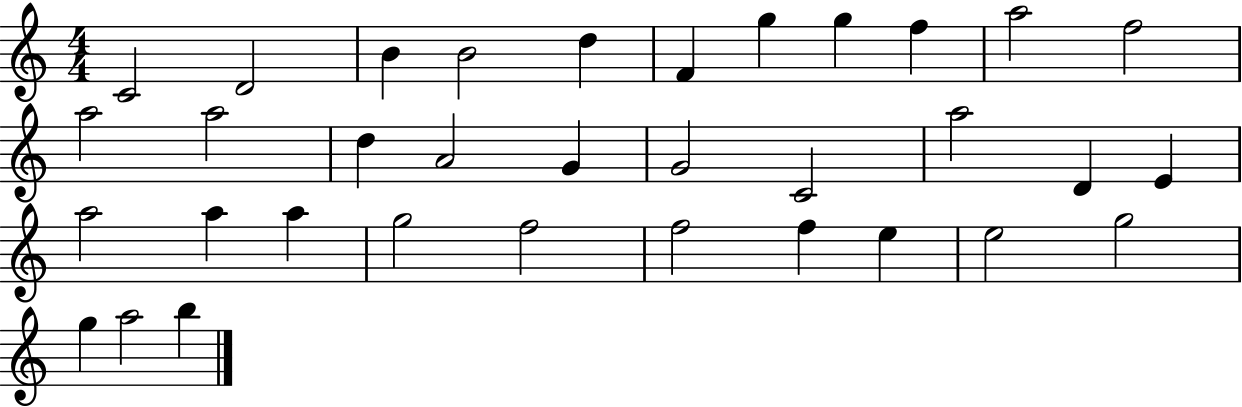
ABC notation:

X:1
T:
M:4/4
L:1/8
K:C
C4 D4 | B2 B4 d2 | F2 g2 g2 f2 | a4 f4 |
a4 a4 | d2 A4 G2 | G4 C4 | a4 D2 E2 |
a4 a2 a2 | g4 f4 | f4 f2 e2 | e4 g4 |
g2 a4 b2 |]